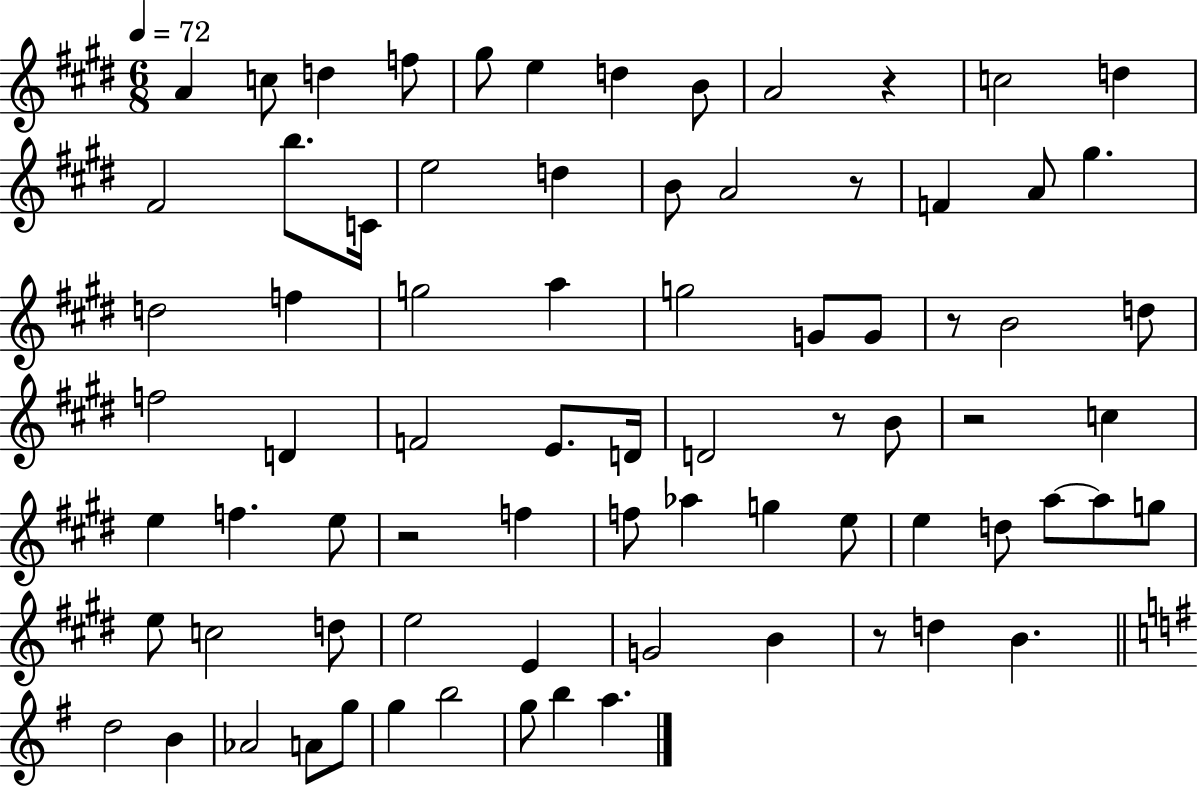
X:1
T:
M:6/8
L:1/8
Q:1/4=72
K:E
A2 =c =d2 =f | g e2 =d2 B | A4 z2 | =c4 =d2 |
F4 b3/2 =C/2 | e4 =d2 | B A4 z | =F2 A g3 |
=d4 =f2 | =g4 a2 | =g4 =G =G | z B4 =d |
=f4 =D2 | =F4 E3/2 =D/2 | =D4 z B | z4 =c2 |
e2 =f3 e | z4 =f2 | =f _a2 =g2 e | e2 =d a- a =g |
e =c4 =d | e4 E2 | =G4 B2 | z =d2 B3 ||
K:G
d4 B2 | _A4 =A g | g2 b4 | g b2 a3 |]